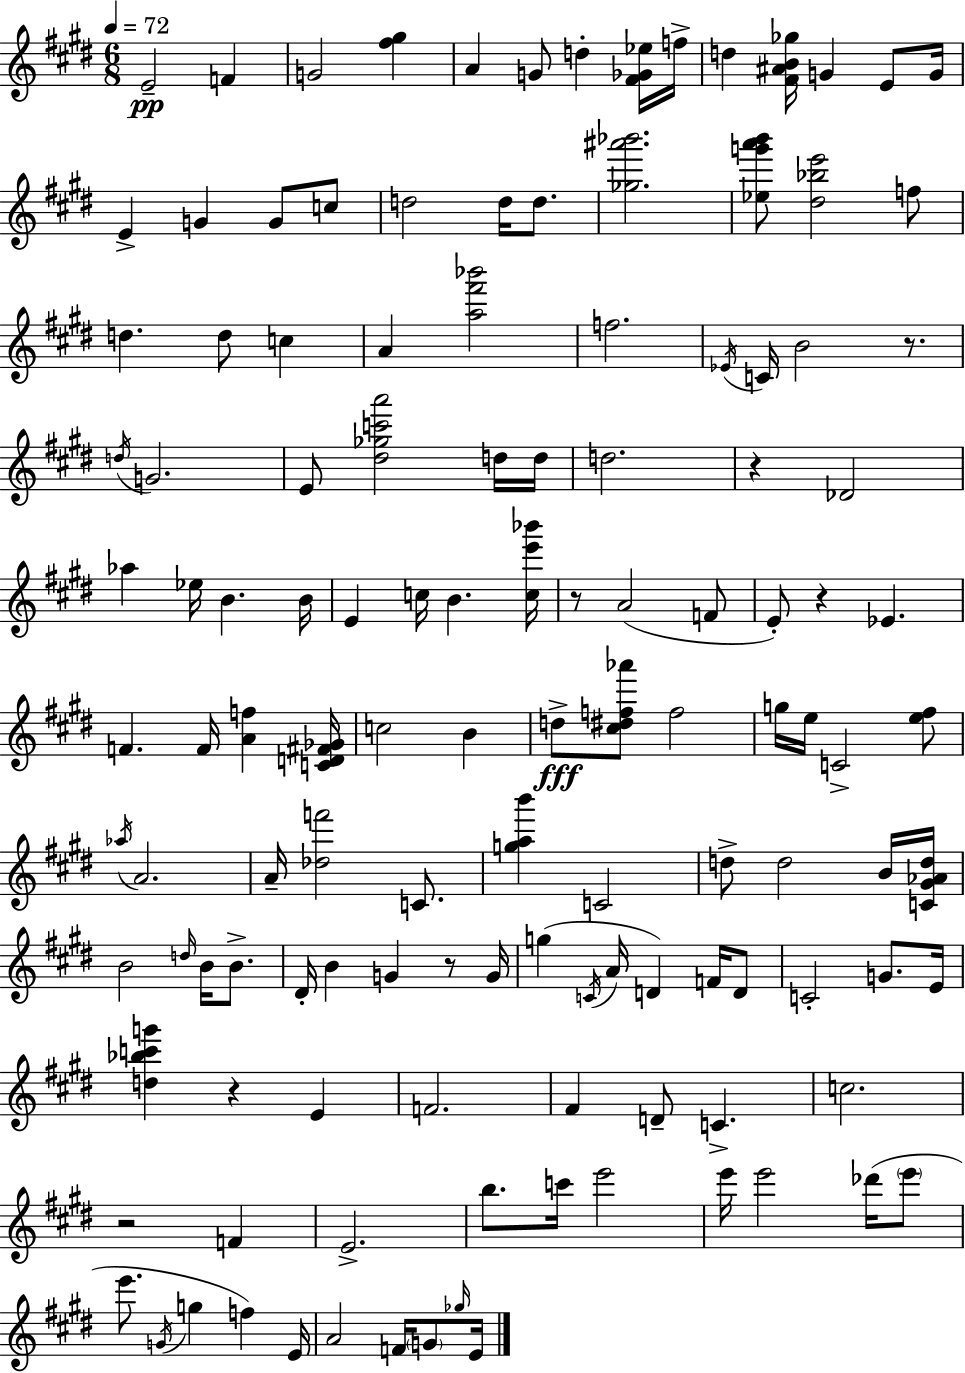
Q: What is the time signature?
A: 6/8